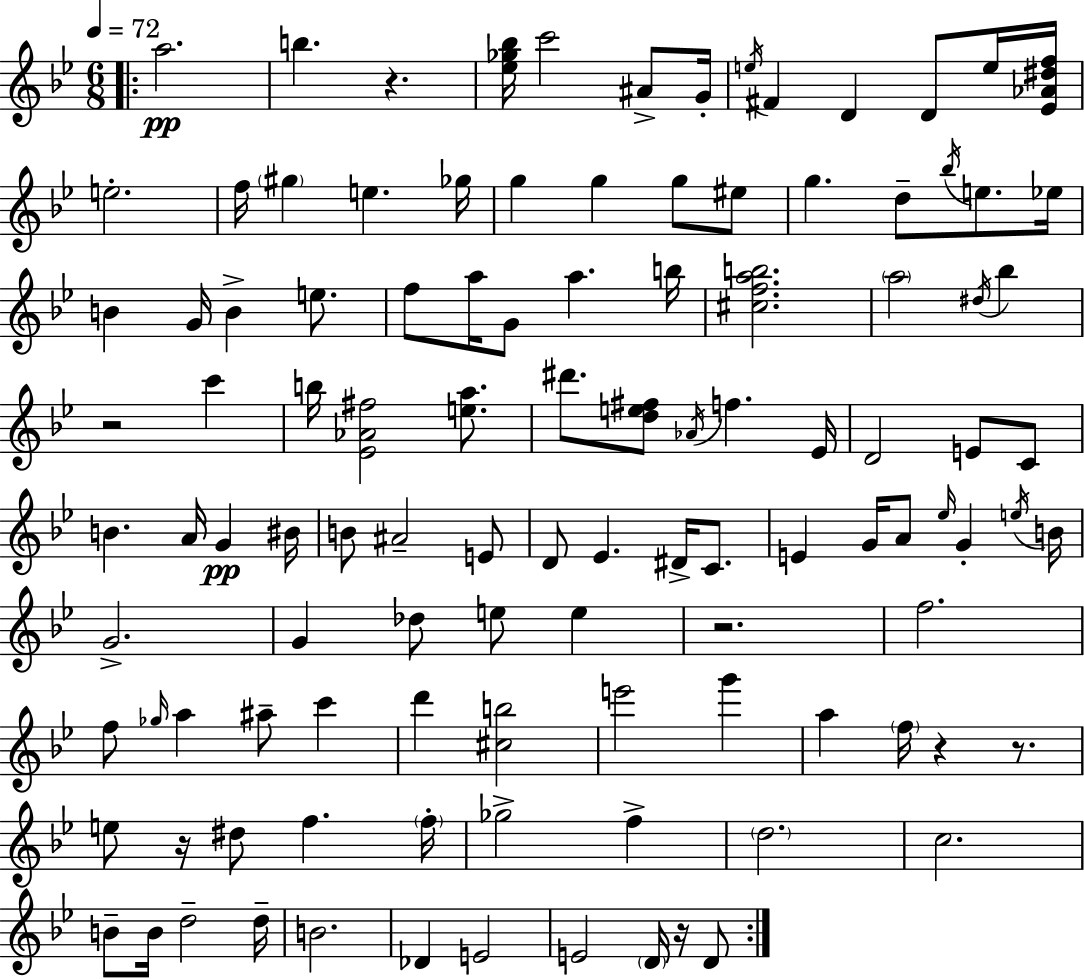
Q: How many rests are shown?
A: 7